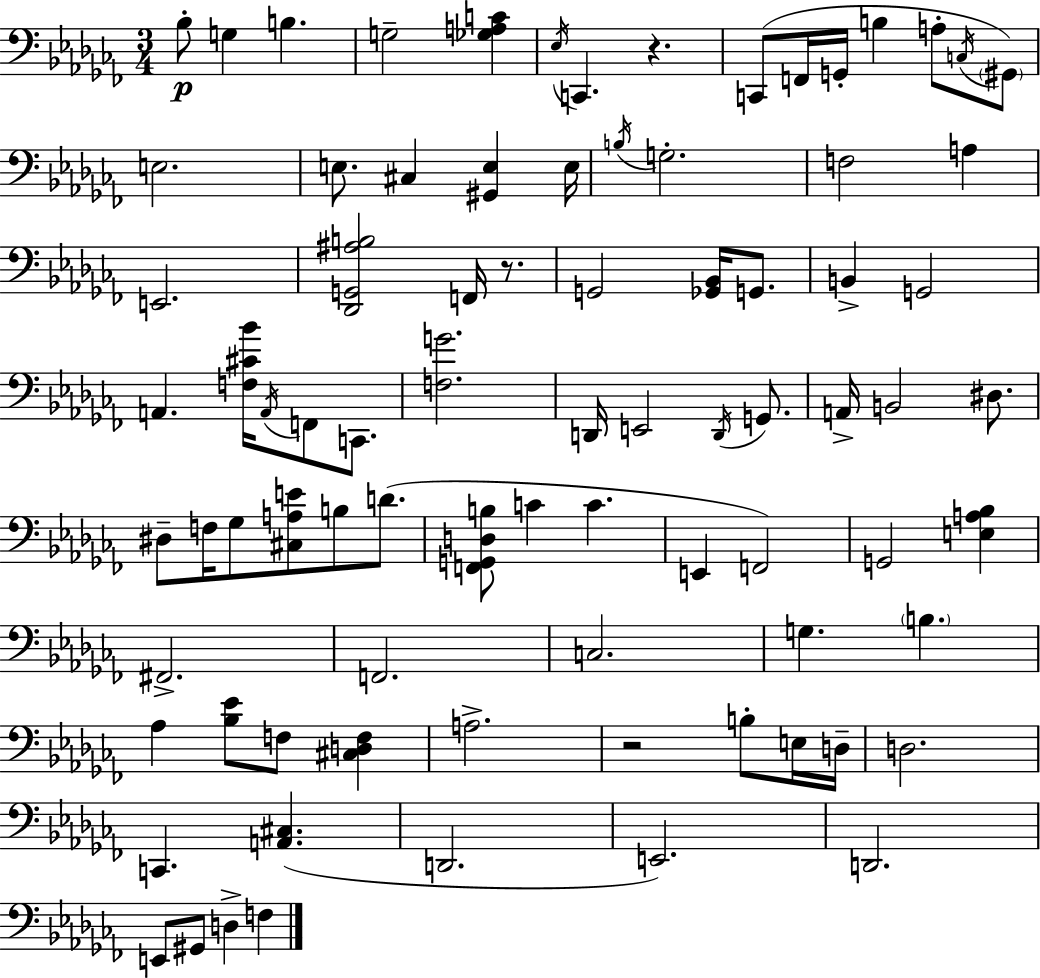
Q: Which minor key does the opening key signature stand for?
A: Ab minor